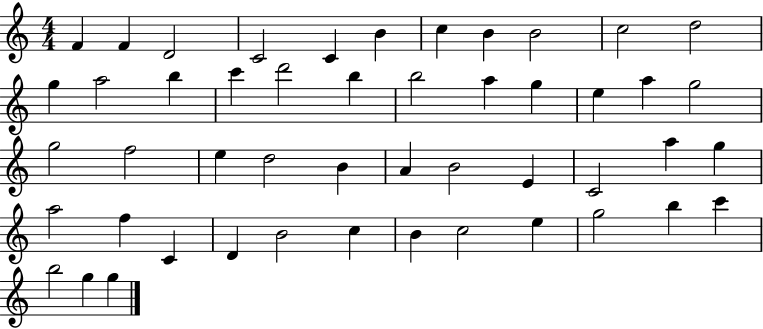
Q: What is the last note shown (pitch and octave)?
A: G5